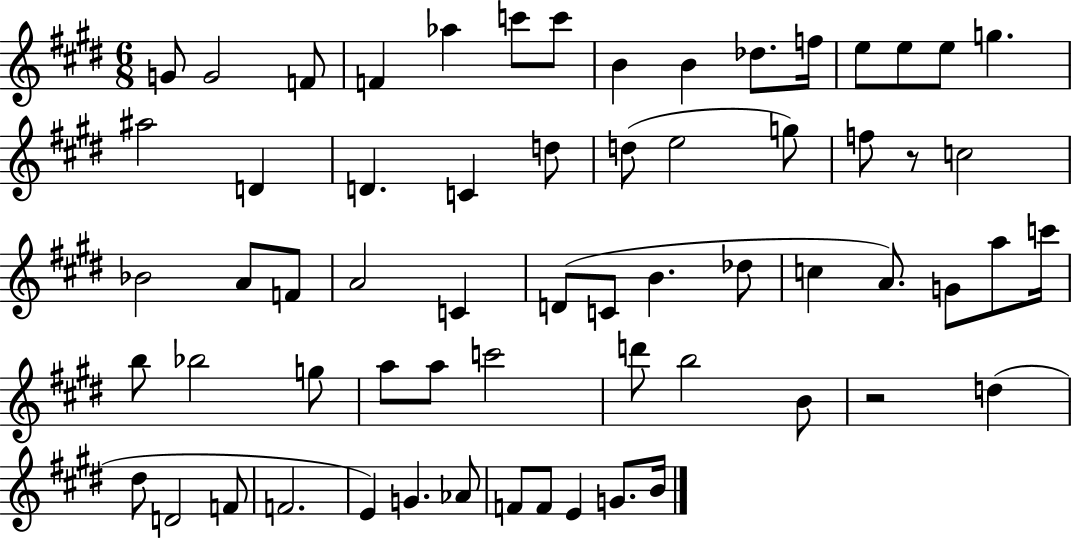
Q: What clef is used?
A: treble